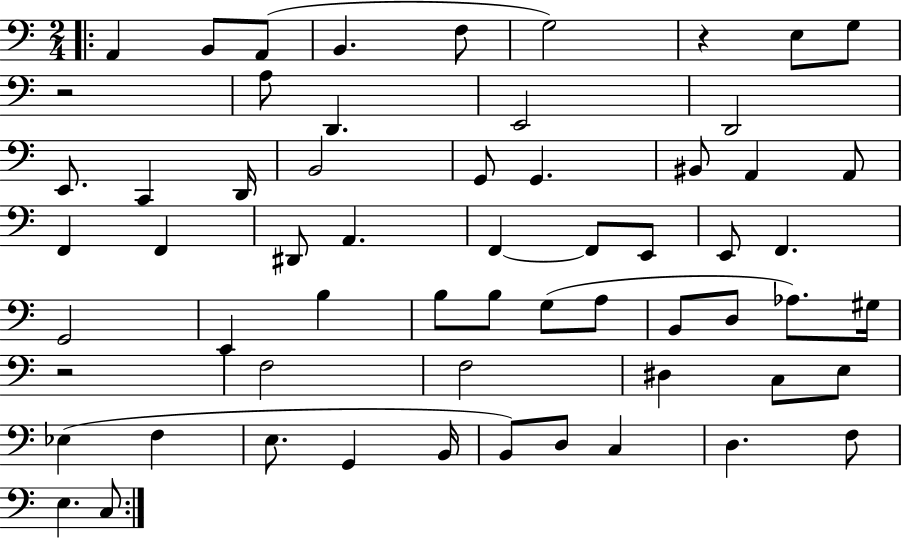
A2/q B2/e A2/e B2/q. F3/e G3/h R/q E3/e G3/e R/h A3/e D2/q. E2/h D2/h E2/e. C2/q D2/s B2/h G2/e G2/q. B#2/e A2/q A2/e F2/q F2/q D#2/e A2/q. F2/q F2/e E2/e E2/e F2/q. G2/h E2/q B3/q B3/e B3/e G3/e A3/e B2/e D3/e Ab3/e. G#3/s R/h F3/h F3/h D#3/q C3/e E3/e Eb3/q F3/q E3/e. G2/q B2/s B2/e D3/e C3/q D3/q. F3/e E3/q. C3/e